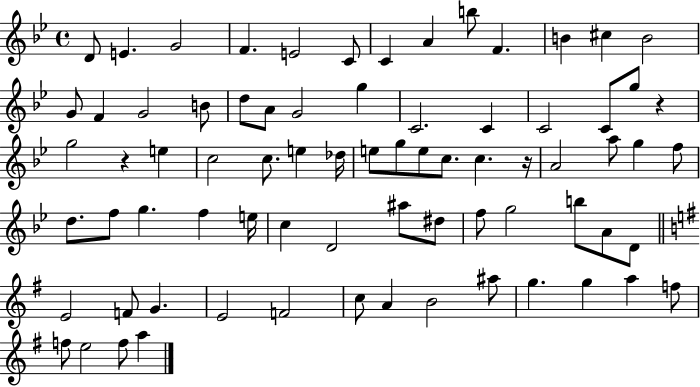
X:1
T:
M:C
L:1/8
K:Bb
D =E3 G4 | F3 =E4 C | C2 A2 =b F3 | =B2 ^c2 =B4 |
G F2 G4 =B | d A G4 g2 | C6 C2 | C4 C g z2 |
g4 z2 =e2 | c4 c3/2 =e2 _d/2 | =e g =e c3/2 c3 z/2 | A4 a g2 f |
d3/2 f g3 f2 =e/2 | c2 D4 ^a ^d | f g4 =b A D ||
K:G
E4 =F G3 | E4 =F4 | c A2 B4 ^a | g3 g2 a2 =f |
=f e4 =f a2 |]